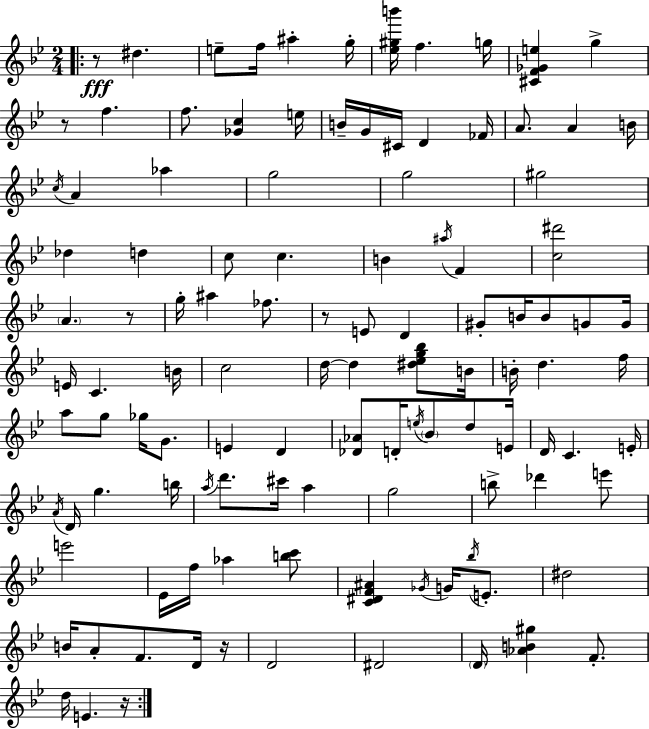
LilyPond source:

{
  \clef treble
  \numericTimeSignature
  \time 2/4
  \key bes \major
  \repeat volta 2 { \bar ".|:" r8\fff dis''4. | e''8-- f''16 ais''4-. g''16-. | <ees'' gis'' b'''>16 f''4. g''16 | <cis' f' ges' e''>4 g''4-> | \break r8 f''4. | f''8. <ges' c''>4 e''16 | b'16-- g'16 cis'16 d'4 fes'16 | a'8. a'4 b'16 | \break \acciaccatura { c''16 } a'4 aes''4 | g''2 | g''2 | gis''2 | \break des''4 d''4 | c''8 c''4. | b'4 \acciaccatura { ais''16 } f'4 | <c'' dis'''>2 | \break \parenthesize a'4. r8 | g''16-. ais''4 fes''8. | r8 e'8 d'4 | gis'8-. b'16 b'8 g'8 g'16 | \break e'16 c'4. b'16 | c''2 | d''16~ d''4 <dis'' ees'' g'' bes''>8 b'16 | b'16-. d''4. f''16 | \break a''8 g''8 ges''16 g'8. | e'4 d'4 | <des' aes'>8 d'16-. \acciaccatura { e''16 } \parenthesize bes'8 d''8 e'16 | d'16 c'4. e'16-. | \break \acciaccatura { a'16 } d'16 g''4. b''16 | \acciaccatura { a''16 } d'''8. cis'''16 a''4 | g''2 | b''8-> des'''4 e'''8 | \break e'''2 | ees'16 f''16 aes''4 <b'' c'''>8 | <c' dis' f' ais'>4 \acciaccatura { ges'16 } g'16 \acciaccatura { bes''16 } e'8.-. | dis''2 | \break b'16 a'8-. f'8. d'16 r16 | d'2 | dis'2 | \parenthesize d'16 <aes' b' gis''>4 f'8.-. | \break d''16 e'4. r16 | }
}